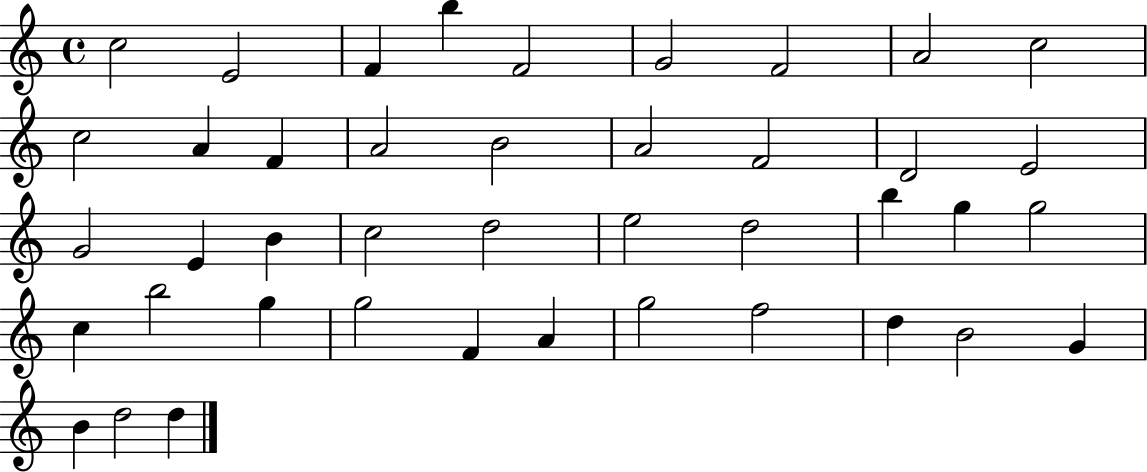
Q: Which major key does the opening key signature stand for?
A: C major